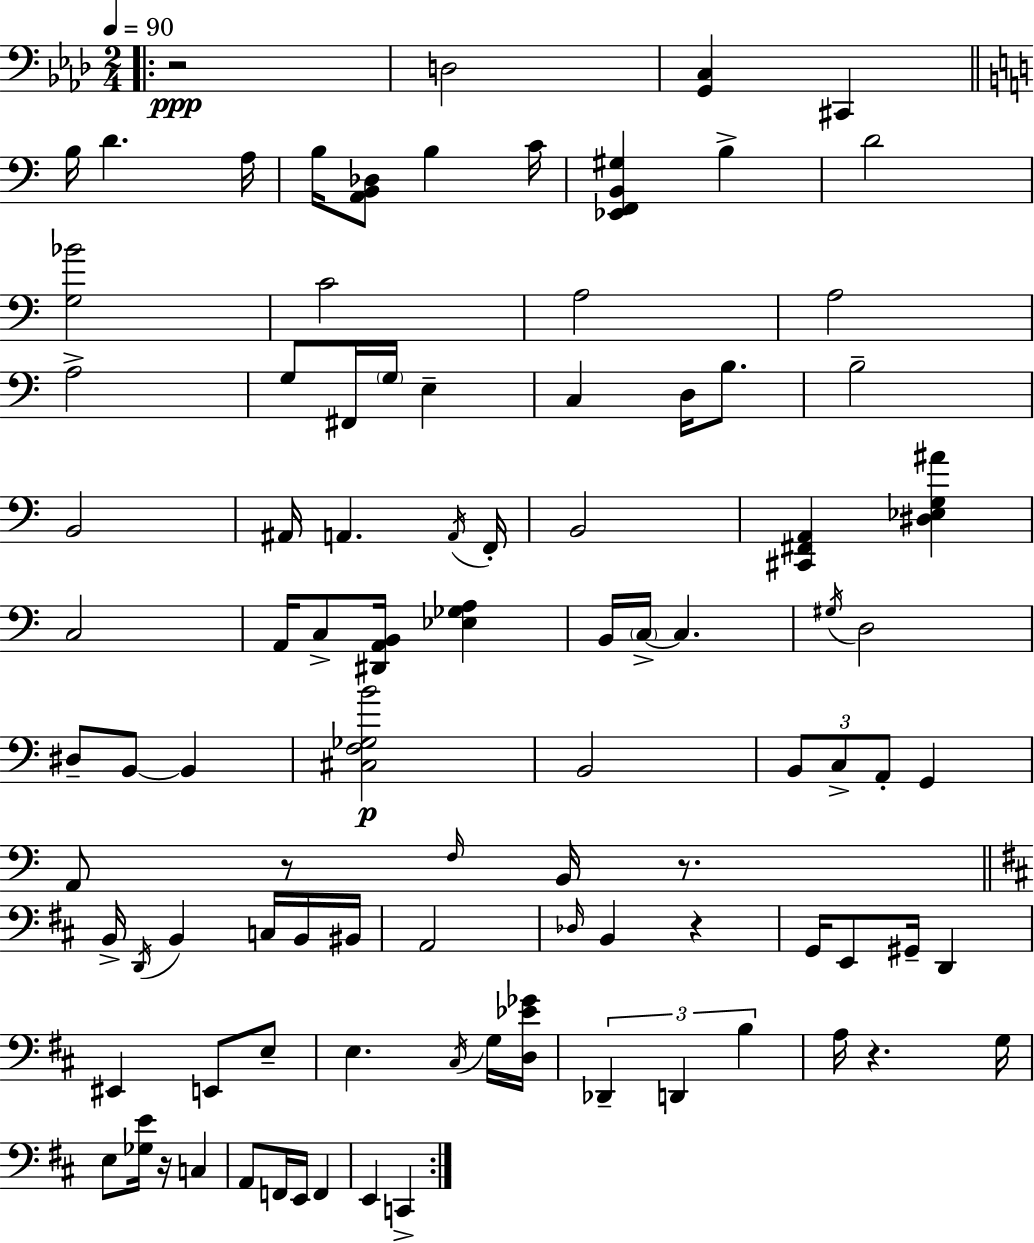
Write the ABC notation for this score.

X:1
T:
M:2/4
L:1/8
Q:1/4=90
K:Ab clef=bass
|: !ppp!z4 | =D,4 | [G,,C,]2 ^C,,2 ||
K:Am clef=bass
B,/2 D3 A,/2 | B,/2 [A,,B,,_D,] B,2 C/2 | [_E,,F,,B,,^G,]2 !accent!B,2 | D4 |
[G,_B]4 | C4 | A,4 | A,4 |
!accent!A,4 | G, ^F,,/2 G,/2 !tenuto!E,2 | C,2 D,/2 B,3/2 | !tenuto!B,4 |
B,,4 | ^A,,/2 =A,,3 {/=A,,/2} .F,,/2 | B,,4 | [^C,,^F,,A,,]2 [^D,_E,G,^A]2 |
C,4 | A,,/2 !accent!C, [^D,,A,,B,,]/2 [_E,_G,A,]2 | B,,/2 !accent!C,/2- C,3 | {/^G,/2} D,4 |
!tenuto!^D, B,,- B,,2 | !p![^C,F,_G,B]4 | B,,4 | (3B,, !accent!C, .A,, G,,2 |
A,, z {F,/2} B,,/2 z3/2 ||
K:D clef=bass
!accent!B,,/2 {/D,,/2} B,,2 =C,/2 B,,/2 ^B,,/2 | A,,4 | {_D,/2} B,,2 z2 | G,,/2 E,, !tenuto!^G,,/2 D,,2 |
^E,,2 =E,, !tenuto!=E, | E,3 {/C,/2} G,/2 [D,_E_G]/2 | (3!tenuto!_D,,2 =D,,2 B,2 | A,/2 z3 G,/2 |
E, [_G,E]/2 z/2 =C,2 | A,, =F,,/2 E,,/2 =F,,2 | E,,2 !accent!=C,,2 :|